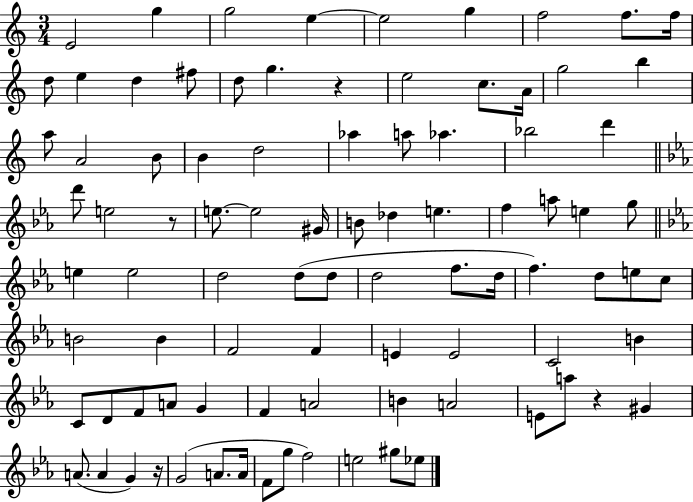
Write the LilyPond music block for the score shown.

{
  \clef treble
  \numericTimeSignature
  \time 3/4
  \key c \major
  e'2 g''4 | g''2 e''4~ | e''2 g''4 | f''2 f''8. f''16 | \break d''8 e''4 d''4 fis''8 | d''8 g''4. r4 | e''2 c''8. a'16 | g''2 b''4 | \break a''8 a'2 b'8 | b'4 d''2 | aes''4 a''8 aes''4. | bes''2 d'''4 | \break \bar "||" \break \key ees \major d'''8 e''2 r8 | e''8.~ e''2 gis'16 | b'8 des''4 e''4. | f''4 a''8 e''4 g''8 | \break \bar "||" \break \key c \minor e''4 e''2 | d''2 d''8( d''8 | d''2 f''8. d''16 | f''4.) d''8 e''8 c''8 | \break b'2 b'4 | f'2 f'4 | e'4 e'2 | c'2 b'4 | \break c'8 d'8 f'8 a'8 g'4 | f'4 a'2 | b'4 a'2 | e'8 a''8 r4 gis'4 | \break a'8.( a'4 g'4) r16 | g'2( a'8. a'16 | f'8 g''8 f''2) | e''2 gis''8 ees''8 | \break \bar "|."
}